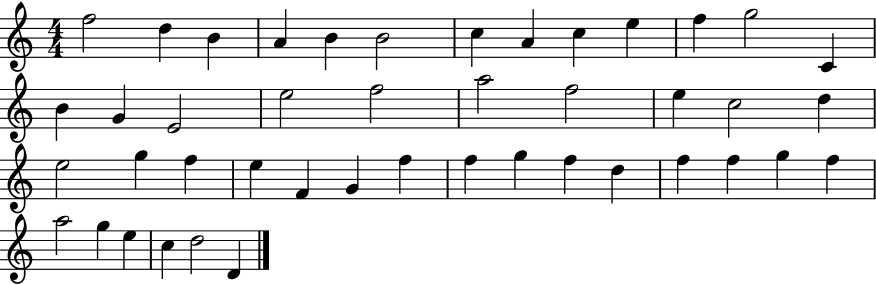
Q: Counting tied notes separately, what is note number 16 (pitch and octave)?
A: E4